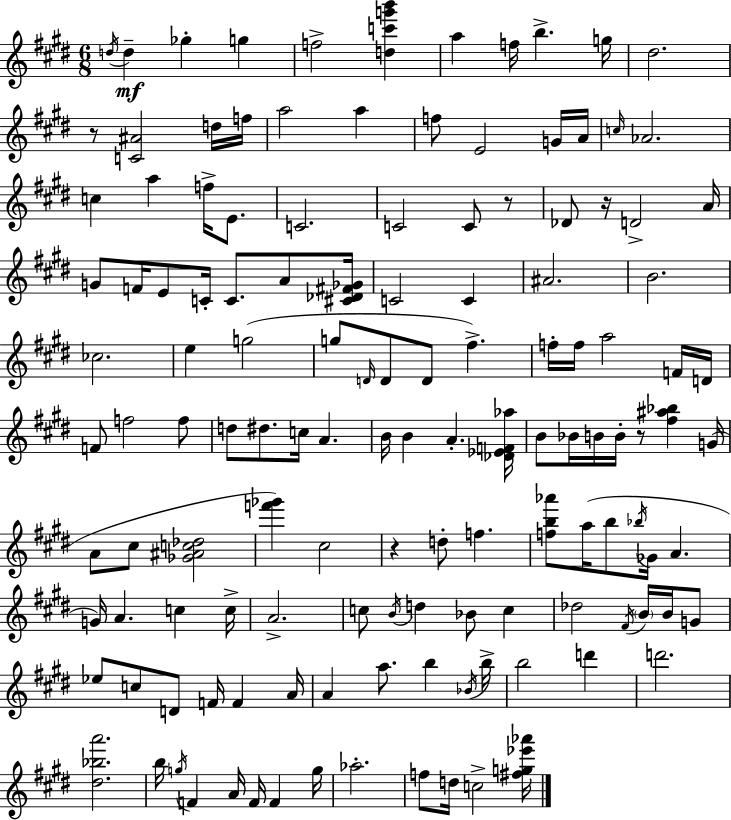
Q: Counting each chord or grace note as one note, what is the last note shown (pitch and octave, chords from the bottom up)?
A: [F#5,G5,Eb6,Ab6]